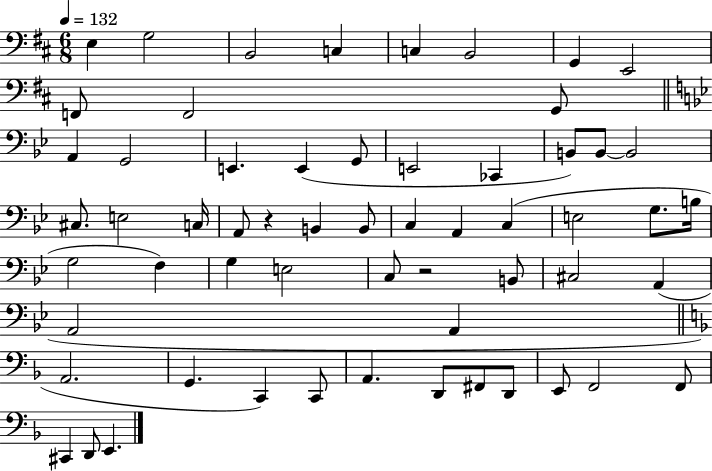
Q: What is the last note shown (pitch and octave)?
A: E2